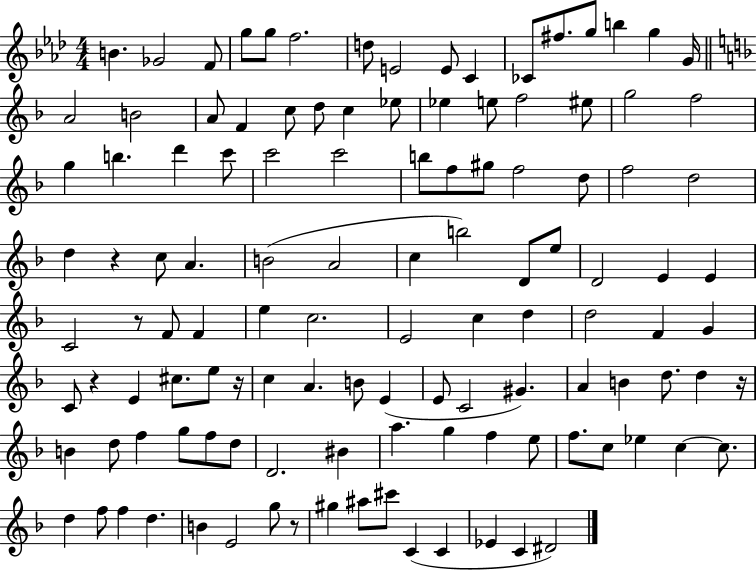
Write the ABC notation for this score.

X:1
T:
M:4/4
L:1/8
K:Ab
=B3 _G4 F | g g f6 | =d =E4 =E C2 | _C ^f3/2 g =b2 g2 G/2 ||
K:F
A4 =B4 | A F2 c d c2 _e | _e2 =e f4 ^e | g4 f4 |
g2 =b3 d'2 c' | c'4 c'4 | =b f ^g f4 d | f4 d4 |
d2 z2 c A3 | (=B4 A4 | c2 =b4) D e | D4 E2 E2 |
C4 z F F2 | e2 c6 | E4 c2 d2 | d4 F2 G2 |
C z2 E2 ^c3/2 e z/2 | c2 A3 =B (E2 | E C4 ^G3) | A2 =B2 d3/2 d2 z/2 |
=B2 d f2 g f d | D6 ^B2 | a3 g2 f2 e | f3/2 c _e2 c2- c3/2 |
d2 f f2 d3 | =B2 E4 g z | ^g2 ^a ^c' (=C2 =C2 | _E2 C2 ^D4) |]